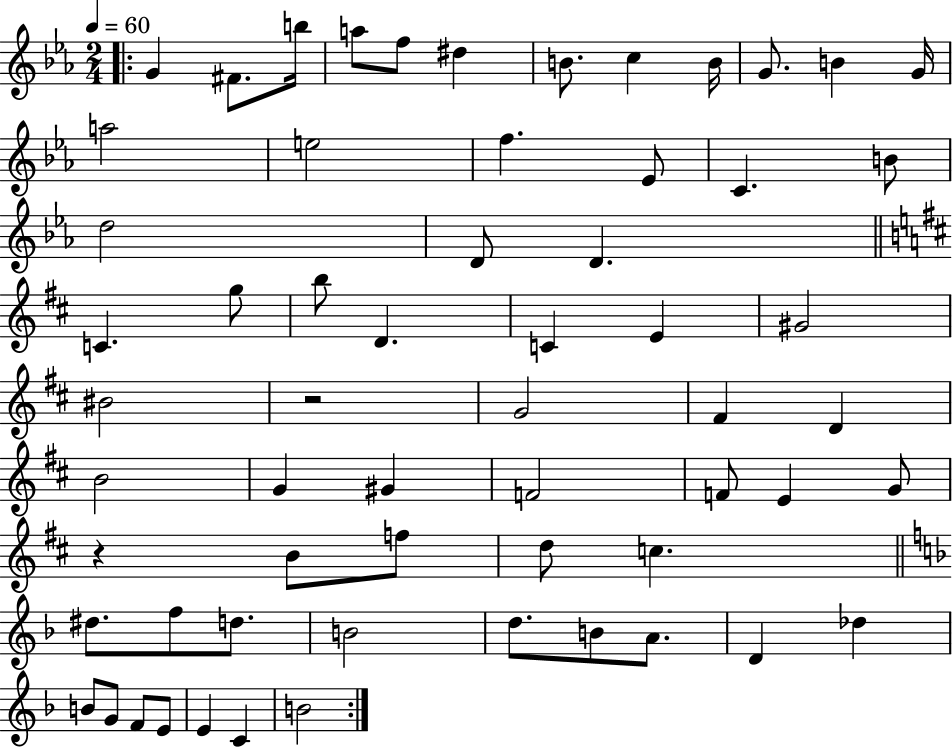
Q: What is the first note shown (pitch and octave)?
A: G4